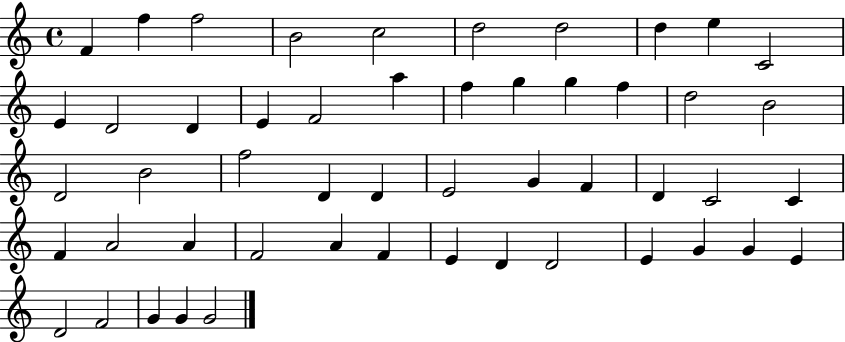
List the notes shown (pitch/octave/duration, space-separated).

F4/q F5/q F5/h B4/h C5/h D5/h D5/h D5/q E5/q C4/h E4/q D4/h D4/q E4/q F4/h A5/q F5/q G5/q G5/q F5/q D5/h B4/h D4/h B4/h F5/h D4/q D4/q E4/h G4/q F4/q D4/q C4/h C4/q F4/q A4/h A4/q F4/h A4/q F4/q E4/q D4/q D4/h E4/q G4/q G4/q E4/q D4/h F4/h G4/q G4/q G4/h